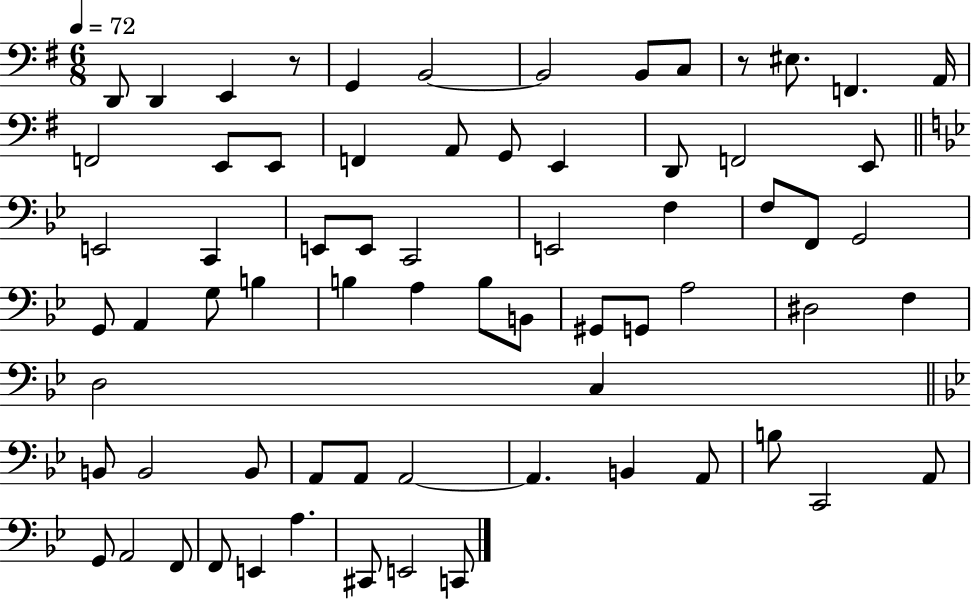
X:1
T:
M:6/8
L:1/8
Q:1/4=72
K:G clef=bass
D,, D,,2 E,,2 z | G,,2 B,,4- | B,,4 B,, C, | z ^E,3/2 =F,,3 A,,/2 |
=F,,4 E,, E,, | =F,,2 A,, G,, E,,2 | D,, =F,,4 E,, ||
K:Bb clef=bass
=E,,4 C,,2 | =E,, =E,, C,,4 | =E,,4 F,2 | F, F,, G,,4 |
G,, A,,2 G, =B,2 | =B,2 A,2 =B, =B,, | ^G,, =G,, A,4 | ^D,4 F,2 |
D,4 C,2 ||
K:Bb clef=bass
=B,, =B,,4 =B,, | A,, A,, A,,4- | A,,3 =B,,2 A,, | =B, C,,4 A,, |
G,, A,,4 F,, | F,, =E,,2 A,3 | ^C,, =E,,4 =C,, |]